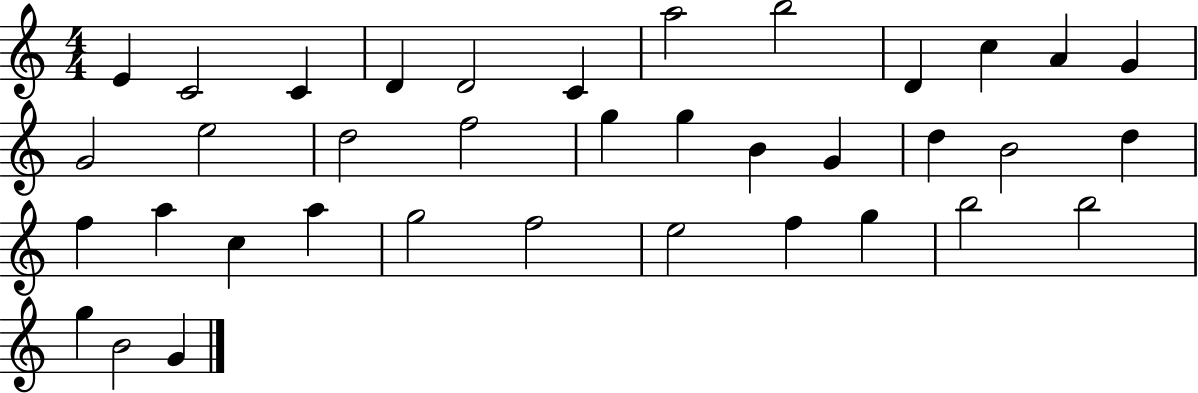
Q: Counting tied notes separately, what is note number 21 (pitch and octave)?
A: D5